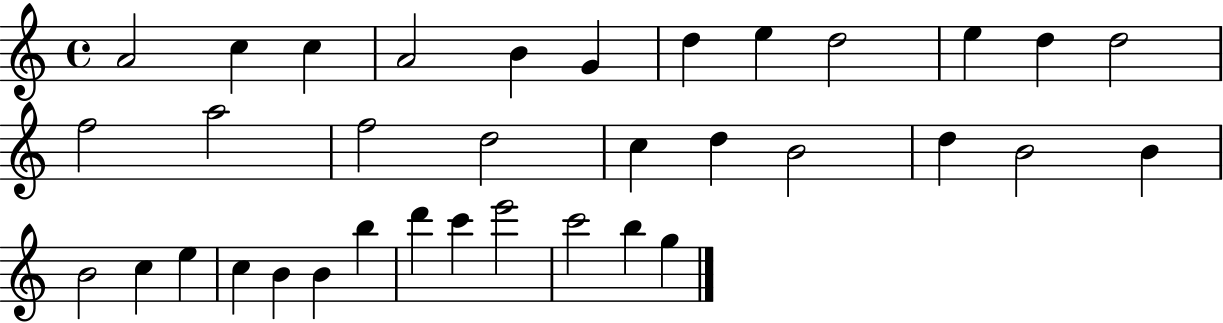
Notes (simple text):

A4/h C5/q C5/q A4/h B4/q G4/q D5/q E5/q D5/h E5/q D5/q D5/h F5/h A5/h F5/h D5/h C5/q D5/q B4/h D5/q B4/h B4/q B4/h C5/q E5/q C5/q B4/q B4/q B5/q D6/q C6/q E6/h C6/h B5/q G5/q